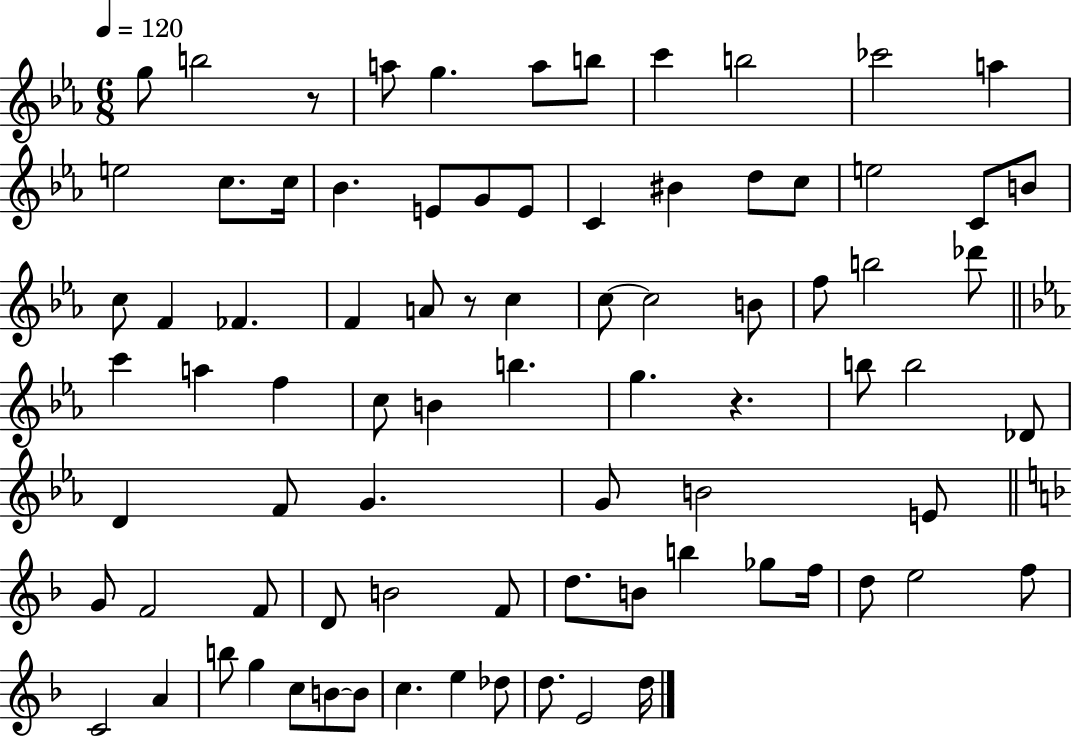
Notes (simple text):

G5/e B5/h R/e A5/e G5/q. A5/e B5/e C6/q B5/h Cb6/h A5/q E5/h C5/e. C5/s Bb4/q. E4/e G4/e E4/e C4/q B#4/q D5/e C5/e E5/h C4/e B4/e C5/e F4/q Fb4/q. F4/q A4/e R/e C5/q C5/e C5/h B4/e F5/e B5/h Db6/e C6/q A5/q F5/q C5/e B4/q B5/q. G5/q. R/q. B5/e B5/h Db4/e D4/q F4/e G4/q. G4/e B4/h E4/e G4/e F4/h F4/e D4/e B4/h F4/e D5/e. B4/e B5/q Gb5/e F5/s D5/e E5/h F5/e C4/h A4/q B5/e G5/q C5/e B4/e B4/e C5/q. E5/q Db5/e D5/e. E4/h D5/s